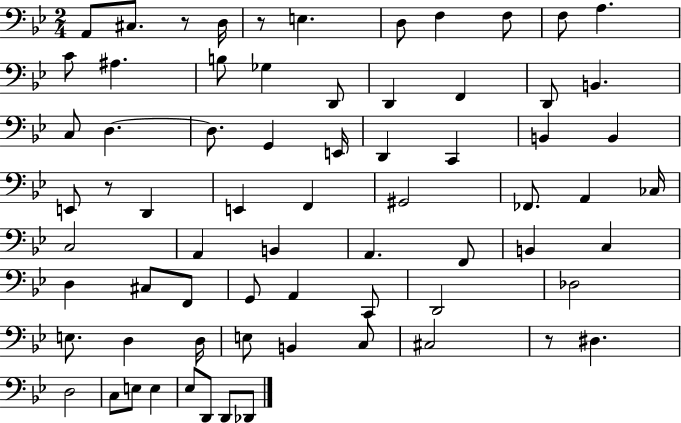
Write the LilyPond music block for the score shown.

{
  \clef bass
  \numericTimeSignature
  \time 2/4
  \key bes \major
  a,8 cis8. r8 d16 | r8 e4. | d8 f4 f8 | f8 a4. | \break c'8 ais4. | b8 ges4 d,8 | d,4 f,4 | d,8 b,4. | \break c8 d4.~ | d8. g,4 e,16 | d,4 c,4 | b,4 b,4 | \break e,8 r8 d,4 | e,4 f,4 | gis,2 | fes,8. a,4 ces16 | \break c2 | a,4 b,4 | a,4. f,8 | b,4 c4 | \break d4 cis8 f,8 | g,8 a,4 c,8 | d,2 | des2 | \break e8. d4 d16 | e8 b,4 c8 | cis2 | r8 dis4. | \break d2 | c8 e8 e4 | ees8 d,8 d,8 des,8 | \bar "|."
}